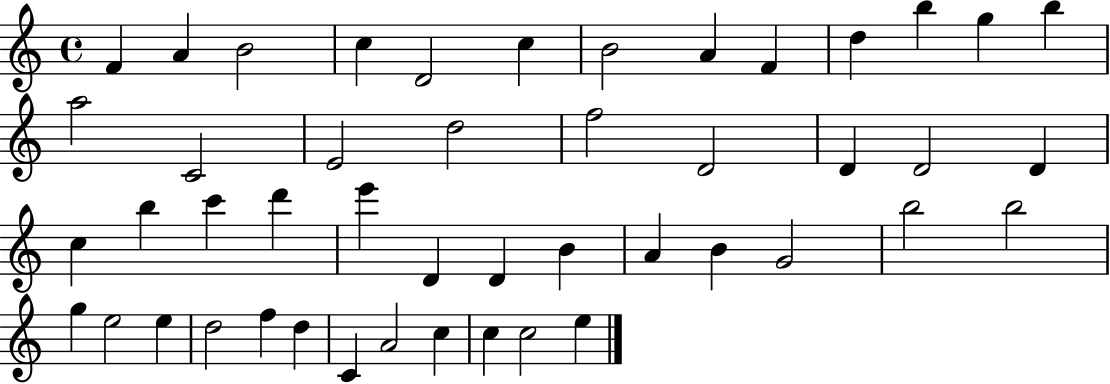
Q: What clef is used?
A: treble